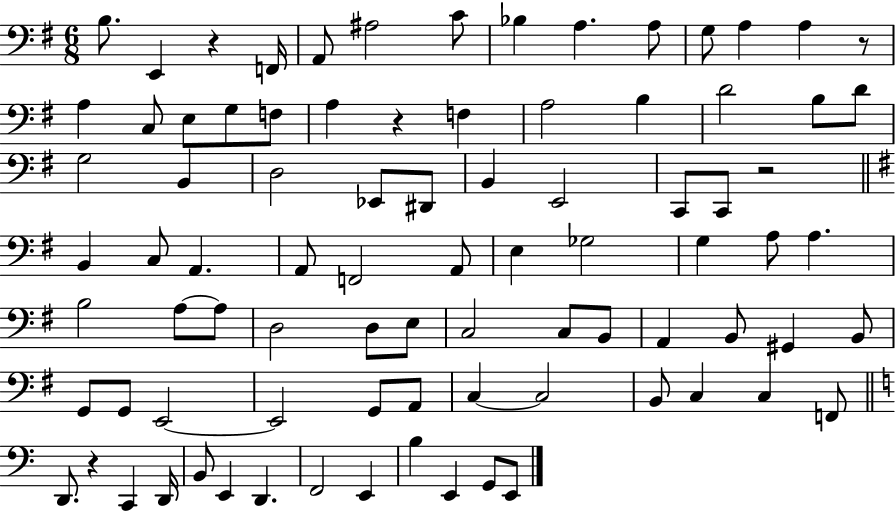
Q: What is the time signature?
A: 6/8